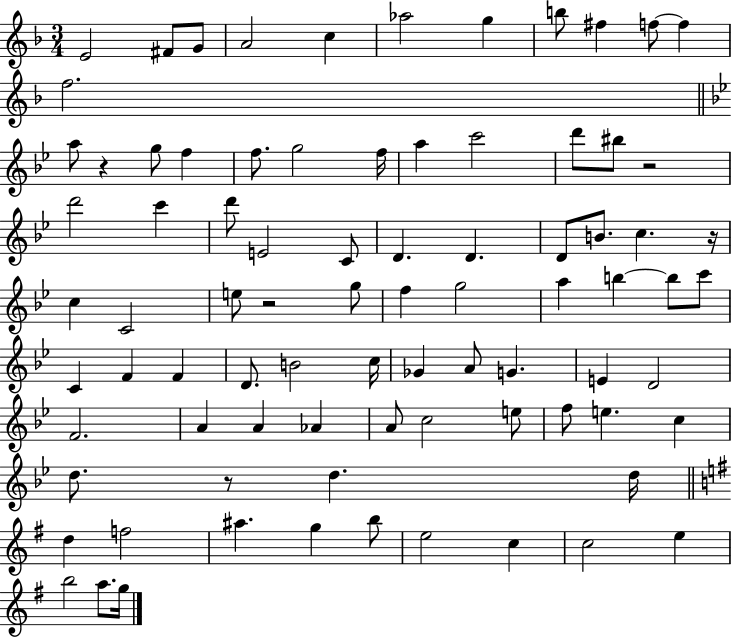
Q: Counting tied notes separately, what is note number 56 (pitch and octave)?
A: A4